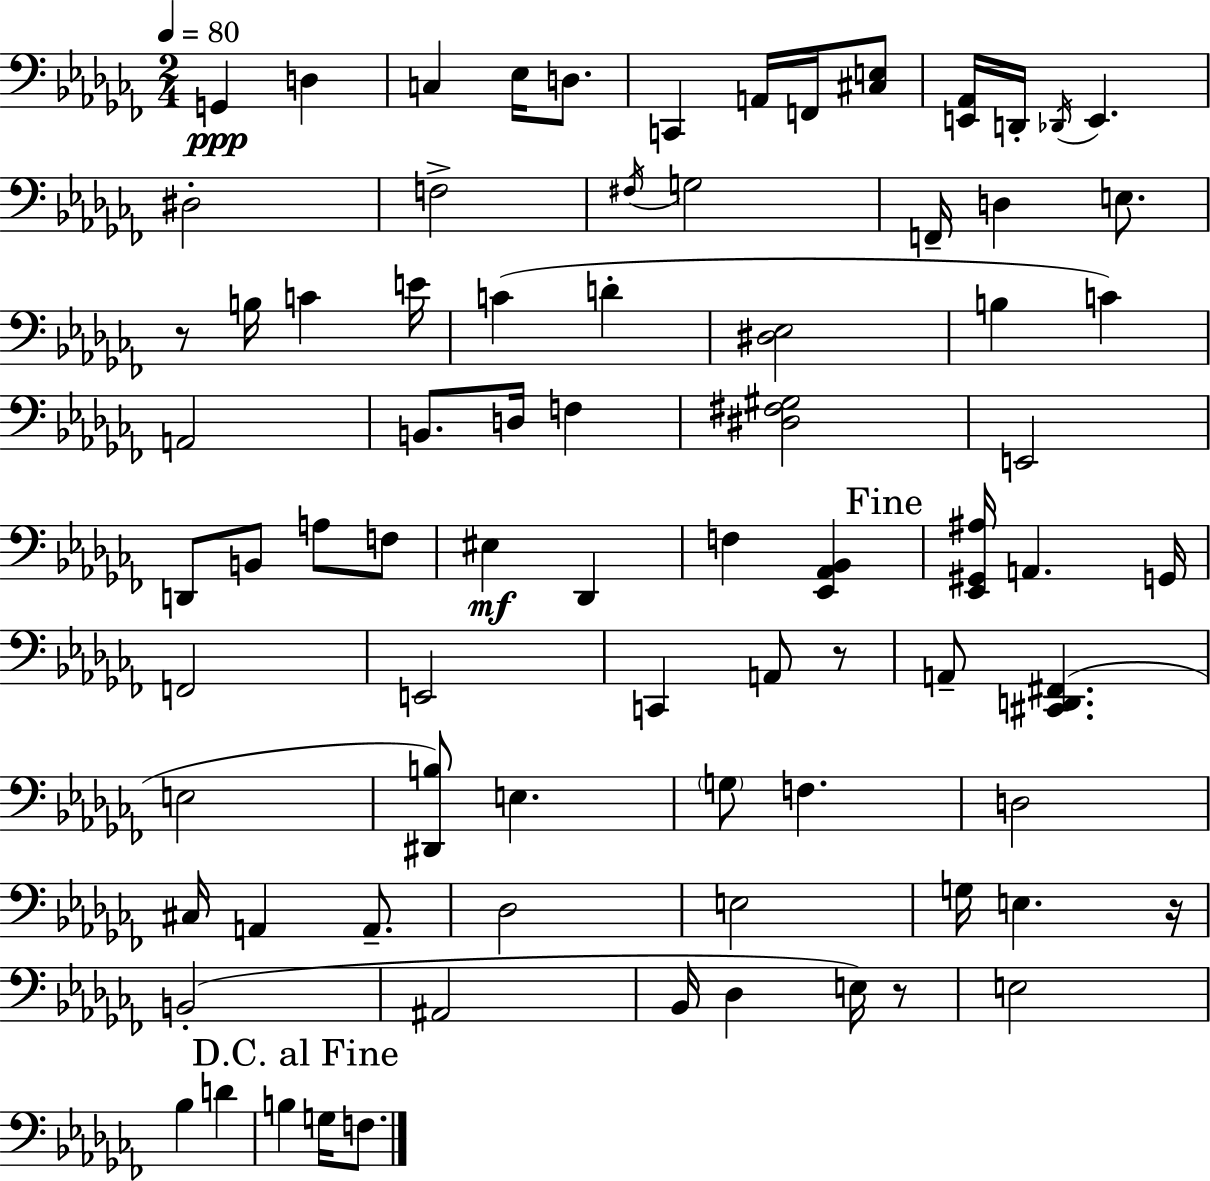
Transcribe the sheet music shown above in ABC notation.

X:1
T:
M:2/4
L:1/8
Q:1/4=80
K:Abm clef=bass
!ppp!=G,,2 =D,2 | =C,2 E,/2 =D,3/2 | =C,,2 =A,,/2 =F,,/2 [^C,=E,] | [=E,,A,,]/2 .=D,,/2 {/_D,,/2} =E,,3 |
.^D,4 | !accent!=F,4 | {/^F,/2} =G,4 | !tenuto!=F,,/2 =D,2 =E,3/2 |
z =B,/2 =C2 =E/2 | (=C2 .=D2 | [^D,E,]4 | =B,2 =C2) |
=A,,4 | =B,,3/2 =D,/2 =F,2 | [^D,^F,^G,]4 | =E,,4 |
=D,, =B,, =A, =F, | !mf!^E,2 D,,2 | =F,2 [E,,A,,B,,]2 "^Fine"| [E,,^G,,^A,]/2 =A,,3 =G,,/2 |
=F,,4 | =E,,4 | =C,,2 =A,, z | !tenuto!=A,, ([^C,,=D,,^F,,]3 |
=E,4 | [^D,,=B,]) =E,3 | =G, =F,3 | =D,4 |
^C,/2 =A,,2 !tenuto!=A,,3/2 | D,4 | =E,4 | =G,/2 =E,3 z/2 |
(.=B,,4 | ^A,,4 | B,,/2 D,2 =E,/2) z | =E,4 |
B,2 =D2 | =B,2 =G,/2 =F,3/2 "^D.C. al Fine"|]